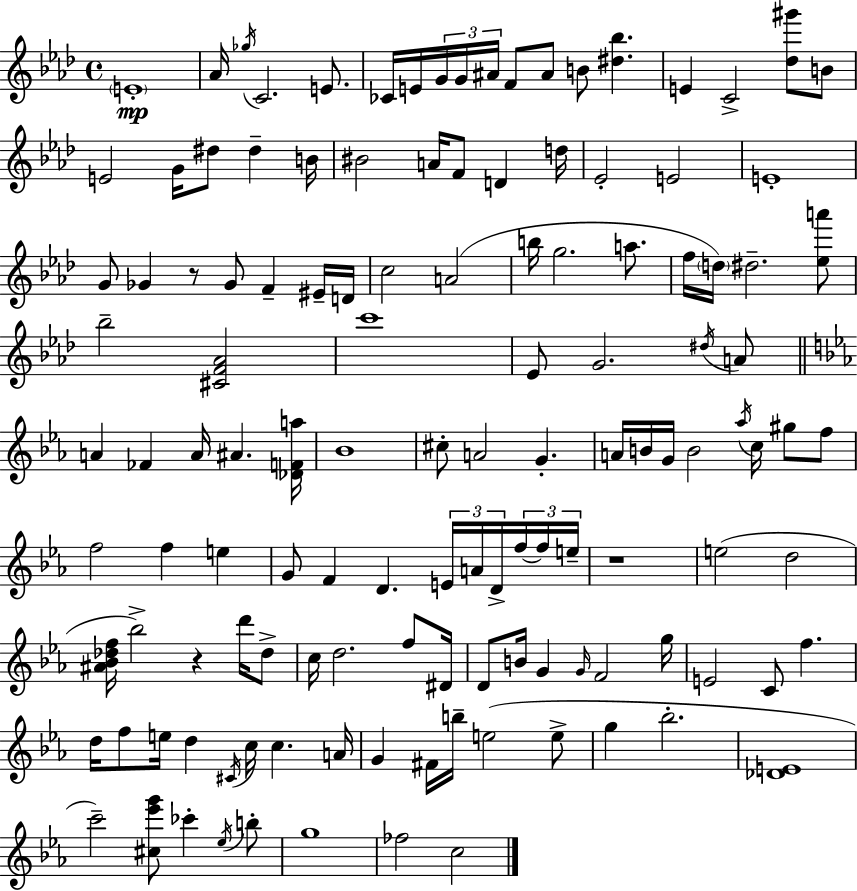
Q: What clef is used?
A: treble